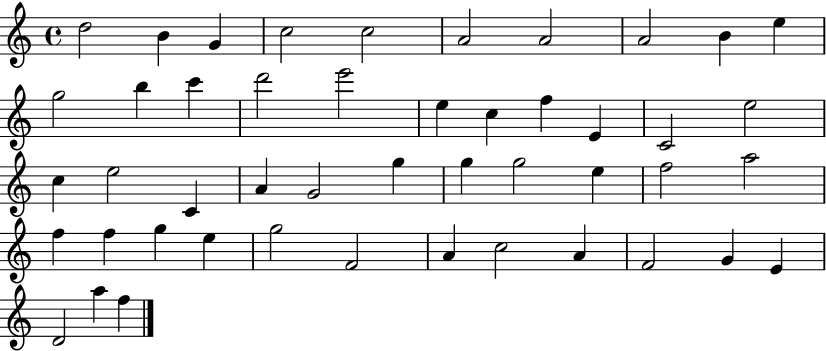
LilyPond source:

{
  \clef treble
  \time 4/4
  \defaultTimeSignature
  \key c \major
  d''2 b'4 g'4 | c''2 c''2 | a'2 a'2 | a'2 b'4 e''4 | \break g''2 b''4 c'''4 | d'''2 e'''2 | e''4 c''4 f''4 e'4 | c'2 e''2 | \break c''4 e''2 c'4 | a'4 g'2 g''4 | g''4 g''2 e''4 | f''2 a''2 | \break f''4 f''4 g''4 e''4 | g''2 f'2 | a'4 c''2 a'4 | f'2 g'4 e'4 | \break d'2 a''4 f''4 | \bar "|."
}